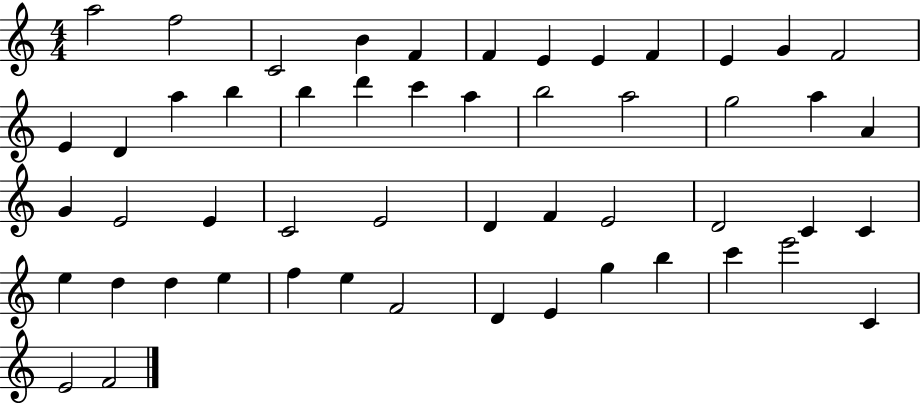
X:1
T:
M:4/4
L:1/8
K:C
a4 f4 | C4 B2 F2 | F2 E2 E2 F2 | E2 G2 F4 |
E2 D2 a2 b2 | b2 d'2 c'2 a2 | b4 a4 | g4 a2 A2 |
G2 E4 E2 | C4 E4 | D2 F2 E4 | D4 C2 C2 |
e2 d2 d2 e2 | f2 e2 F4 | D2 E2 g2 b2 | c'2 e'4 C2 |
E4 F4 |]